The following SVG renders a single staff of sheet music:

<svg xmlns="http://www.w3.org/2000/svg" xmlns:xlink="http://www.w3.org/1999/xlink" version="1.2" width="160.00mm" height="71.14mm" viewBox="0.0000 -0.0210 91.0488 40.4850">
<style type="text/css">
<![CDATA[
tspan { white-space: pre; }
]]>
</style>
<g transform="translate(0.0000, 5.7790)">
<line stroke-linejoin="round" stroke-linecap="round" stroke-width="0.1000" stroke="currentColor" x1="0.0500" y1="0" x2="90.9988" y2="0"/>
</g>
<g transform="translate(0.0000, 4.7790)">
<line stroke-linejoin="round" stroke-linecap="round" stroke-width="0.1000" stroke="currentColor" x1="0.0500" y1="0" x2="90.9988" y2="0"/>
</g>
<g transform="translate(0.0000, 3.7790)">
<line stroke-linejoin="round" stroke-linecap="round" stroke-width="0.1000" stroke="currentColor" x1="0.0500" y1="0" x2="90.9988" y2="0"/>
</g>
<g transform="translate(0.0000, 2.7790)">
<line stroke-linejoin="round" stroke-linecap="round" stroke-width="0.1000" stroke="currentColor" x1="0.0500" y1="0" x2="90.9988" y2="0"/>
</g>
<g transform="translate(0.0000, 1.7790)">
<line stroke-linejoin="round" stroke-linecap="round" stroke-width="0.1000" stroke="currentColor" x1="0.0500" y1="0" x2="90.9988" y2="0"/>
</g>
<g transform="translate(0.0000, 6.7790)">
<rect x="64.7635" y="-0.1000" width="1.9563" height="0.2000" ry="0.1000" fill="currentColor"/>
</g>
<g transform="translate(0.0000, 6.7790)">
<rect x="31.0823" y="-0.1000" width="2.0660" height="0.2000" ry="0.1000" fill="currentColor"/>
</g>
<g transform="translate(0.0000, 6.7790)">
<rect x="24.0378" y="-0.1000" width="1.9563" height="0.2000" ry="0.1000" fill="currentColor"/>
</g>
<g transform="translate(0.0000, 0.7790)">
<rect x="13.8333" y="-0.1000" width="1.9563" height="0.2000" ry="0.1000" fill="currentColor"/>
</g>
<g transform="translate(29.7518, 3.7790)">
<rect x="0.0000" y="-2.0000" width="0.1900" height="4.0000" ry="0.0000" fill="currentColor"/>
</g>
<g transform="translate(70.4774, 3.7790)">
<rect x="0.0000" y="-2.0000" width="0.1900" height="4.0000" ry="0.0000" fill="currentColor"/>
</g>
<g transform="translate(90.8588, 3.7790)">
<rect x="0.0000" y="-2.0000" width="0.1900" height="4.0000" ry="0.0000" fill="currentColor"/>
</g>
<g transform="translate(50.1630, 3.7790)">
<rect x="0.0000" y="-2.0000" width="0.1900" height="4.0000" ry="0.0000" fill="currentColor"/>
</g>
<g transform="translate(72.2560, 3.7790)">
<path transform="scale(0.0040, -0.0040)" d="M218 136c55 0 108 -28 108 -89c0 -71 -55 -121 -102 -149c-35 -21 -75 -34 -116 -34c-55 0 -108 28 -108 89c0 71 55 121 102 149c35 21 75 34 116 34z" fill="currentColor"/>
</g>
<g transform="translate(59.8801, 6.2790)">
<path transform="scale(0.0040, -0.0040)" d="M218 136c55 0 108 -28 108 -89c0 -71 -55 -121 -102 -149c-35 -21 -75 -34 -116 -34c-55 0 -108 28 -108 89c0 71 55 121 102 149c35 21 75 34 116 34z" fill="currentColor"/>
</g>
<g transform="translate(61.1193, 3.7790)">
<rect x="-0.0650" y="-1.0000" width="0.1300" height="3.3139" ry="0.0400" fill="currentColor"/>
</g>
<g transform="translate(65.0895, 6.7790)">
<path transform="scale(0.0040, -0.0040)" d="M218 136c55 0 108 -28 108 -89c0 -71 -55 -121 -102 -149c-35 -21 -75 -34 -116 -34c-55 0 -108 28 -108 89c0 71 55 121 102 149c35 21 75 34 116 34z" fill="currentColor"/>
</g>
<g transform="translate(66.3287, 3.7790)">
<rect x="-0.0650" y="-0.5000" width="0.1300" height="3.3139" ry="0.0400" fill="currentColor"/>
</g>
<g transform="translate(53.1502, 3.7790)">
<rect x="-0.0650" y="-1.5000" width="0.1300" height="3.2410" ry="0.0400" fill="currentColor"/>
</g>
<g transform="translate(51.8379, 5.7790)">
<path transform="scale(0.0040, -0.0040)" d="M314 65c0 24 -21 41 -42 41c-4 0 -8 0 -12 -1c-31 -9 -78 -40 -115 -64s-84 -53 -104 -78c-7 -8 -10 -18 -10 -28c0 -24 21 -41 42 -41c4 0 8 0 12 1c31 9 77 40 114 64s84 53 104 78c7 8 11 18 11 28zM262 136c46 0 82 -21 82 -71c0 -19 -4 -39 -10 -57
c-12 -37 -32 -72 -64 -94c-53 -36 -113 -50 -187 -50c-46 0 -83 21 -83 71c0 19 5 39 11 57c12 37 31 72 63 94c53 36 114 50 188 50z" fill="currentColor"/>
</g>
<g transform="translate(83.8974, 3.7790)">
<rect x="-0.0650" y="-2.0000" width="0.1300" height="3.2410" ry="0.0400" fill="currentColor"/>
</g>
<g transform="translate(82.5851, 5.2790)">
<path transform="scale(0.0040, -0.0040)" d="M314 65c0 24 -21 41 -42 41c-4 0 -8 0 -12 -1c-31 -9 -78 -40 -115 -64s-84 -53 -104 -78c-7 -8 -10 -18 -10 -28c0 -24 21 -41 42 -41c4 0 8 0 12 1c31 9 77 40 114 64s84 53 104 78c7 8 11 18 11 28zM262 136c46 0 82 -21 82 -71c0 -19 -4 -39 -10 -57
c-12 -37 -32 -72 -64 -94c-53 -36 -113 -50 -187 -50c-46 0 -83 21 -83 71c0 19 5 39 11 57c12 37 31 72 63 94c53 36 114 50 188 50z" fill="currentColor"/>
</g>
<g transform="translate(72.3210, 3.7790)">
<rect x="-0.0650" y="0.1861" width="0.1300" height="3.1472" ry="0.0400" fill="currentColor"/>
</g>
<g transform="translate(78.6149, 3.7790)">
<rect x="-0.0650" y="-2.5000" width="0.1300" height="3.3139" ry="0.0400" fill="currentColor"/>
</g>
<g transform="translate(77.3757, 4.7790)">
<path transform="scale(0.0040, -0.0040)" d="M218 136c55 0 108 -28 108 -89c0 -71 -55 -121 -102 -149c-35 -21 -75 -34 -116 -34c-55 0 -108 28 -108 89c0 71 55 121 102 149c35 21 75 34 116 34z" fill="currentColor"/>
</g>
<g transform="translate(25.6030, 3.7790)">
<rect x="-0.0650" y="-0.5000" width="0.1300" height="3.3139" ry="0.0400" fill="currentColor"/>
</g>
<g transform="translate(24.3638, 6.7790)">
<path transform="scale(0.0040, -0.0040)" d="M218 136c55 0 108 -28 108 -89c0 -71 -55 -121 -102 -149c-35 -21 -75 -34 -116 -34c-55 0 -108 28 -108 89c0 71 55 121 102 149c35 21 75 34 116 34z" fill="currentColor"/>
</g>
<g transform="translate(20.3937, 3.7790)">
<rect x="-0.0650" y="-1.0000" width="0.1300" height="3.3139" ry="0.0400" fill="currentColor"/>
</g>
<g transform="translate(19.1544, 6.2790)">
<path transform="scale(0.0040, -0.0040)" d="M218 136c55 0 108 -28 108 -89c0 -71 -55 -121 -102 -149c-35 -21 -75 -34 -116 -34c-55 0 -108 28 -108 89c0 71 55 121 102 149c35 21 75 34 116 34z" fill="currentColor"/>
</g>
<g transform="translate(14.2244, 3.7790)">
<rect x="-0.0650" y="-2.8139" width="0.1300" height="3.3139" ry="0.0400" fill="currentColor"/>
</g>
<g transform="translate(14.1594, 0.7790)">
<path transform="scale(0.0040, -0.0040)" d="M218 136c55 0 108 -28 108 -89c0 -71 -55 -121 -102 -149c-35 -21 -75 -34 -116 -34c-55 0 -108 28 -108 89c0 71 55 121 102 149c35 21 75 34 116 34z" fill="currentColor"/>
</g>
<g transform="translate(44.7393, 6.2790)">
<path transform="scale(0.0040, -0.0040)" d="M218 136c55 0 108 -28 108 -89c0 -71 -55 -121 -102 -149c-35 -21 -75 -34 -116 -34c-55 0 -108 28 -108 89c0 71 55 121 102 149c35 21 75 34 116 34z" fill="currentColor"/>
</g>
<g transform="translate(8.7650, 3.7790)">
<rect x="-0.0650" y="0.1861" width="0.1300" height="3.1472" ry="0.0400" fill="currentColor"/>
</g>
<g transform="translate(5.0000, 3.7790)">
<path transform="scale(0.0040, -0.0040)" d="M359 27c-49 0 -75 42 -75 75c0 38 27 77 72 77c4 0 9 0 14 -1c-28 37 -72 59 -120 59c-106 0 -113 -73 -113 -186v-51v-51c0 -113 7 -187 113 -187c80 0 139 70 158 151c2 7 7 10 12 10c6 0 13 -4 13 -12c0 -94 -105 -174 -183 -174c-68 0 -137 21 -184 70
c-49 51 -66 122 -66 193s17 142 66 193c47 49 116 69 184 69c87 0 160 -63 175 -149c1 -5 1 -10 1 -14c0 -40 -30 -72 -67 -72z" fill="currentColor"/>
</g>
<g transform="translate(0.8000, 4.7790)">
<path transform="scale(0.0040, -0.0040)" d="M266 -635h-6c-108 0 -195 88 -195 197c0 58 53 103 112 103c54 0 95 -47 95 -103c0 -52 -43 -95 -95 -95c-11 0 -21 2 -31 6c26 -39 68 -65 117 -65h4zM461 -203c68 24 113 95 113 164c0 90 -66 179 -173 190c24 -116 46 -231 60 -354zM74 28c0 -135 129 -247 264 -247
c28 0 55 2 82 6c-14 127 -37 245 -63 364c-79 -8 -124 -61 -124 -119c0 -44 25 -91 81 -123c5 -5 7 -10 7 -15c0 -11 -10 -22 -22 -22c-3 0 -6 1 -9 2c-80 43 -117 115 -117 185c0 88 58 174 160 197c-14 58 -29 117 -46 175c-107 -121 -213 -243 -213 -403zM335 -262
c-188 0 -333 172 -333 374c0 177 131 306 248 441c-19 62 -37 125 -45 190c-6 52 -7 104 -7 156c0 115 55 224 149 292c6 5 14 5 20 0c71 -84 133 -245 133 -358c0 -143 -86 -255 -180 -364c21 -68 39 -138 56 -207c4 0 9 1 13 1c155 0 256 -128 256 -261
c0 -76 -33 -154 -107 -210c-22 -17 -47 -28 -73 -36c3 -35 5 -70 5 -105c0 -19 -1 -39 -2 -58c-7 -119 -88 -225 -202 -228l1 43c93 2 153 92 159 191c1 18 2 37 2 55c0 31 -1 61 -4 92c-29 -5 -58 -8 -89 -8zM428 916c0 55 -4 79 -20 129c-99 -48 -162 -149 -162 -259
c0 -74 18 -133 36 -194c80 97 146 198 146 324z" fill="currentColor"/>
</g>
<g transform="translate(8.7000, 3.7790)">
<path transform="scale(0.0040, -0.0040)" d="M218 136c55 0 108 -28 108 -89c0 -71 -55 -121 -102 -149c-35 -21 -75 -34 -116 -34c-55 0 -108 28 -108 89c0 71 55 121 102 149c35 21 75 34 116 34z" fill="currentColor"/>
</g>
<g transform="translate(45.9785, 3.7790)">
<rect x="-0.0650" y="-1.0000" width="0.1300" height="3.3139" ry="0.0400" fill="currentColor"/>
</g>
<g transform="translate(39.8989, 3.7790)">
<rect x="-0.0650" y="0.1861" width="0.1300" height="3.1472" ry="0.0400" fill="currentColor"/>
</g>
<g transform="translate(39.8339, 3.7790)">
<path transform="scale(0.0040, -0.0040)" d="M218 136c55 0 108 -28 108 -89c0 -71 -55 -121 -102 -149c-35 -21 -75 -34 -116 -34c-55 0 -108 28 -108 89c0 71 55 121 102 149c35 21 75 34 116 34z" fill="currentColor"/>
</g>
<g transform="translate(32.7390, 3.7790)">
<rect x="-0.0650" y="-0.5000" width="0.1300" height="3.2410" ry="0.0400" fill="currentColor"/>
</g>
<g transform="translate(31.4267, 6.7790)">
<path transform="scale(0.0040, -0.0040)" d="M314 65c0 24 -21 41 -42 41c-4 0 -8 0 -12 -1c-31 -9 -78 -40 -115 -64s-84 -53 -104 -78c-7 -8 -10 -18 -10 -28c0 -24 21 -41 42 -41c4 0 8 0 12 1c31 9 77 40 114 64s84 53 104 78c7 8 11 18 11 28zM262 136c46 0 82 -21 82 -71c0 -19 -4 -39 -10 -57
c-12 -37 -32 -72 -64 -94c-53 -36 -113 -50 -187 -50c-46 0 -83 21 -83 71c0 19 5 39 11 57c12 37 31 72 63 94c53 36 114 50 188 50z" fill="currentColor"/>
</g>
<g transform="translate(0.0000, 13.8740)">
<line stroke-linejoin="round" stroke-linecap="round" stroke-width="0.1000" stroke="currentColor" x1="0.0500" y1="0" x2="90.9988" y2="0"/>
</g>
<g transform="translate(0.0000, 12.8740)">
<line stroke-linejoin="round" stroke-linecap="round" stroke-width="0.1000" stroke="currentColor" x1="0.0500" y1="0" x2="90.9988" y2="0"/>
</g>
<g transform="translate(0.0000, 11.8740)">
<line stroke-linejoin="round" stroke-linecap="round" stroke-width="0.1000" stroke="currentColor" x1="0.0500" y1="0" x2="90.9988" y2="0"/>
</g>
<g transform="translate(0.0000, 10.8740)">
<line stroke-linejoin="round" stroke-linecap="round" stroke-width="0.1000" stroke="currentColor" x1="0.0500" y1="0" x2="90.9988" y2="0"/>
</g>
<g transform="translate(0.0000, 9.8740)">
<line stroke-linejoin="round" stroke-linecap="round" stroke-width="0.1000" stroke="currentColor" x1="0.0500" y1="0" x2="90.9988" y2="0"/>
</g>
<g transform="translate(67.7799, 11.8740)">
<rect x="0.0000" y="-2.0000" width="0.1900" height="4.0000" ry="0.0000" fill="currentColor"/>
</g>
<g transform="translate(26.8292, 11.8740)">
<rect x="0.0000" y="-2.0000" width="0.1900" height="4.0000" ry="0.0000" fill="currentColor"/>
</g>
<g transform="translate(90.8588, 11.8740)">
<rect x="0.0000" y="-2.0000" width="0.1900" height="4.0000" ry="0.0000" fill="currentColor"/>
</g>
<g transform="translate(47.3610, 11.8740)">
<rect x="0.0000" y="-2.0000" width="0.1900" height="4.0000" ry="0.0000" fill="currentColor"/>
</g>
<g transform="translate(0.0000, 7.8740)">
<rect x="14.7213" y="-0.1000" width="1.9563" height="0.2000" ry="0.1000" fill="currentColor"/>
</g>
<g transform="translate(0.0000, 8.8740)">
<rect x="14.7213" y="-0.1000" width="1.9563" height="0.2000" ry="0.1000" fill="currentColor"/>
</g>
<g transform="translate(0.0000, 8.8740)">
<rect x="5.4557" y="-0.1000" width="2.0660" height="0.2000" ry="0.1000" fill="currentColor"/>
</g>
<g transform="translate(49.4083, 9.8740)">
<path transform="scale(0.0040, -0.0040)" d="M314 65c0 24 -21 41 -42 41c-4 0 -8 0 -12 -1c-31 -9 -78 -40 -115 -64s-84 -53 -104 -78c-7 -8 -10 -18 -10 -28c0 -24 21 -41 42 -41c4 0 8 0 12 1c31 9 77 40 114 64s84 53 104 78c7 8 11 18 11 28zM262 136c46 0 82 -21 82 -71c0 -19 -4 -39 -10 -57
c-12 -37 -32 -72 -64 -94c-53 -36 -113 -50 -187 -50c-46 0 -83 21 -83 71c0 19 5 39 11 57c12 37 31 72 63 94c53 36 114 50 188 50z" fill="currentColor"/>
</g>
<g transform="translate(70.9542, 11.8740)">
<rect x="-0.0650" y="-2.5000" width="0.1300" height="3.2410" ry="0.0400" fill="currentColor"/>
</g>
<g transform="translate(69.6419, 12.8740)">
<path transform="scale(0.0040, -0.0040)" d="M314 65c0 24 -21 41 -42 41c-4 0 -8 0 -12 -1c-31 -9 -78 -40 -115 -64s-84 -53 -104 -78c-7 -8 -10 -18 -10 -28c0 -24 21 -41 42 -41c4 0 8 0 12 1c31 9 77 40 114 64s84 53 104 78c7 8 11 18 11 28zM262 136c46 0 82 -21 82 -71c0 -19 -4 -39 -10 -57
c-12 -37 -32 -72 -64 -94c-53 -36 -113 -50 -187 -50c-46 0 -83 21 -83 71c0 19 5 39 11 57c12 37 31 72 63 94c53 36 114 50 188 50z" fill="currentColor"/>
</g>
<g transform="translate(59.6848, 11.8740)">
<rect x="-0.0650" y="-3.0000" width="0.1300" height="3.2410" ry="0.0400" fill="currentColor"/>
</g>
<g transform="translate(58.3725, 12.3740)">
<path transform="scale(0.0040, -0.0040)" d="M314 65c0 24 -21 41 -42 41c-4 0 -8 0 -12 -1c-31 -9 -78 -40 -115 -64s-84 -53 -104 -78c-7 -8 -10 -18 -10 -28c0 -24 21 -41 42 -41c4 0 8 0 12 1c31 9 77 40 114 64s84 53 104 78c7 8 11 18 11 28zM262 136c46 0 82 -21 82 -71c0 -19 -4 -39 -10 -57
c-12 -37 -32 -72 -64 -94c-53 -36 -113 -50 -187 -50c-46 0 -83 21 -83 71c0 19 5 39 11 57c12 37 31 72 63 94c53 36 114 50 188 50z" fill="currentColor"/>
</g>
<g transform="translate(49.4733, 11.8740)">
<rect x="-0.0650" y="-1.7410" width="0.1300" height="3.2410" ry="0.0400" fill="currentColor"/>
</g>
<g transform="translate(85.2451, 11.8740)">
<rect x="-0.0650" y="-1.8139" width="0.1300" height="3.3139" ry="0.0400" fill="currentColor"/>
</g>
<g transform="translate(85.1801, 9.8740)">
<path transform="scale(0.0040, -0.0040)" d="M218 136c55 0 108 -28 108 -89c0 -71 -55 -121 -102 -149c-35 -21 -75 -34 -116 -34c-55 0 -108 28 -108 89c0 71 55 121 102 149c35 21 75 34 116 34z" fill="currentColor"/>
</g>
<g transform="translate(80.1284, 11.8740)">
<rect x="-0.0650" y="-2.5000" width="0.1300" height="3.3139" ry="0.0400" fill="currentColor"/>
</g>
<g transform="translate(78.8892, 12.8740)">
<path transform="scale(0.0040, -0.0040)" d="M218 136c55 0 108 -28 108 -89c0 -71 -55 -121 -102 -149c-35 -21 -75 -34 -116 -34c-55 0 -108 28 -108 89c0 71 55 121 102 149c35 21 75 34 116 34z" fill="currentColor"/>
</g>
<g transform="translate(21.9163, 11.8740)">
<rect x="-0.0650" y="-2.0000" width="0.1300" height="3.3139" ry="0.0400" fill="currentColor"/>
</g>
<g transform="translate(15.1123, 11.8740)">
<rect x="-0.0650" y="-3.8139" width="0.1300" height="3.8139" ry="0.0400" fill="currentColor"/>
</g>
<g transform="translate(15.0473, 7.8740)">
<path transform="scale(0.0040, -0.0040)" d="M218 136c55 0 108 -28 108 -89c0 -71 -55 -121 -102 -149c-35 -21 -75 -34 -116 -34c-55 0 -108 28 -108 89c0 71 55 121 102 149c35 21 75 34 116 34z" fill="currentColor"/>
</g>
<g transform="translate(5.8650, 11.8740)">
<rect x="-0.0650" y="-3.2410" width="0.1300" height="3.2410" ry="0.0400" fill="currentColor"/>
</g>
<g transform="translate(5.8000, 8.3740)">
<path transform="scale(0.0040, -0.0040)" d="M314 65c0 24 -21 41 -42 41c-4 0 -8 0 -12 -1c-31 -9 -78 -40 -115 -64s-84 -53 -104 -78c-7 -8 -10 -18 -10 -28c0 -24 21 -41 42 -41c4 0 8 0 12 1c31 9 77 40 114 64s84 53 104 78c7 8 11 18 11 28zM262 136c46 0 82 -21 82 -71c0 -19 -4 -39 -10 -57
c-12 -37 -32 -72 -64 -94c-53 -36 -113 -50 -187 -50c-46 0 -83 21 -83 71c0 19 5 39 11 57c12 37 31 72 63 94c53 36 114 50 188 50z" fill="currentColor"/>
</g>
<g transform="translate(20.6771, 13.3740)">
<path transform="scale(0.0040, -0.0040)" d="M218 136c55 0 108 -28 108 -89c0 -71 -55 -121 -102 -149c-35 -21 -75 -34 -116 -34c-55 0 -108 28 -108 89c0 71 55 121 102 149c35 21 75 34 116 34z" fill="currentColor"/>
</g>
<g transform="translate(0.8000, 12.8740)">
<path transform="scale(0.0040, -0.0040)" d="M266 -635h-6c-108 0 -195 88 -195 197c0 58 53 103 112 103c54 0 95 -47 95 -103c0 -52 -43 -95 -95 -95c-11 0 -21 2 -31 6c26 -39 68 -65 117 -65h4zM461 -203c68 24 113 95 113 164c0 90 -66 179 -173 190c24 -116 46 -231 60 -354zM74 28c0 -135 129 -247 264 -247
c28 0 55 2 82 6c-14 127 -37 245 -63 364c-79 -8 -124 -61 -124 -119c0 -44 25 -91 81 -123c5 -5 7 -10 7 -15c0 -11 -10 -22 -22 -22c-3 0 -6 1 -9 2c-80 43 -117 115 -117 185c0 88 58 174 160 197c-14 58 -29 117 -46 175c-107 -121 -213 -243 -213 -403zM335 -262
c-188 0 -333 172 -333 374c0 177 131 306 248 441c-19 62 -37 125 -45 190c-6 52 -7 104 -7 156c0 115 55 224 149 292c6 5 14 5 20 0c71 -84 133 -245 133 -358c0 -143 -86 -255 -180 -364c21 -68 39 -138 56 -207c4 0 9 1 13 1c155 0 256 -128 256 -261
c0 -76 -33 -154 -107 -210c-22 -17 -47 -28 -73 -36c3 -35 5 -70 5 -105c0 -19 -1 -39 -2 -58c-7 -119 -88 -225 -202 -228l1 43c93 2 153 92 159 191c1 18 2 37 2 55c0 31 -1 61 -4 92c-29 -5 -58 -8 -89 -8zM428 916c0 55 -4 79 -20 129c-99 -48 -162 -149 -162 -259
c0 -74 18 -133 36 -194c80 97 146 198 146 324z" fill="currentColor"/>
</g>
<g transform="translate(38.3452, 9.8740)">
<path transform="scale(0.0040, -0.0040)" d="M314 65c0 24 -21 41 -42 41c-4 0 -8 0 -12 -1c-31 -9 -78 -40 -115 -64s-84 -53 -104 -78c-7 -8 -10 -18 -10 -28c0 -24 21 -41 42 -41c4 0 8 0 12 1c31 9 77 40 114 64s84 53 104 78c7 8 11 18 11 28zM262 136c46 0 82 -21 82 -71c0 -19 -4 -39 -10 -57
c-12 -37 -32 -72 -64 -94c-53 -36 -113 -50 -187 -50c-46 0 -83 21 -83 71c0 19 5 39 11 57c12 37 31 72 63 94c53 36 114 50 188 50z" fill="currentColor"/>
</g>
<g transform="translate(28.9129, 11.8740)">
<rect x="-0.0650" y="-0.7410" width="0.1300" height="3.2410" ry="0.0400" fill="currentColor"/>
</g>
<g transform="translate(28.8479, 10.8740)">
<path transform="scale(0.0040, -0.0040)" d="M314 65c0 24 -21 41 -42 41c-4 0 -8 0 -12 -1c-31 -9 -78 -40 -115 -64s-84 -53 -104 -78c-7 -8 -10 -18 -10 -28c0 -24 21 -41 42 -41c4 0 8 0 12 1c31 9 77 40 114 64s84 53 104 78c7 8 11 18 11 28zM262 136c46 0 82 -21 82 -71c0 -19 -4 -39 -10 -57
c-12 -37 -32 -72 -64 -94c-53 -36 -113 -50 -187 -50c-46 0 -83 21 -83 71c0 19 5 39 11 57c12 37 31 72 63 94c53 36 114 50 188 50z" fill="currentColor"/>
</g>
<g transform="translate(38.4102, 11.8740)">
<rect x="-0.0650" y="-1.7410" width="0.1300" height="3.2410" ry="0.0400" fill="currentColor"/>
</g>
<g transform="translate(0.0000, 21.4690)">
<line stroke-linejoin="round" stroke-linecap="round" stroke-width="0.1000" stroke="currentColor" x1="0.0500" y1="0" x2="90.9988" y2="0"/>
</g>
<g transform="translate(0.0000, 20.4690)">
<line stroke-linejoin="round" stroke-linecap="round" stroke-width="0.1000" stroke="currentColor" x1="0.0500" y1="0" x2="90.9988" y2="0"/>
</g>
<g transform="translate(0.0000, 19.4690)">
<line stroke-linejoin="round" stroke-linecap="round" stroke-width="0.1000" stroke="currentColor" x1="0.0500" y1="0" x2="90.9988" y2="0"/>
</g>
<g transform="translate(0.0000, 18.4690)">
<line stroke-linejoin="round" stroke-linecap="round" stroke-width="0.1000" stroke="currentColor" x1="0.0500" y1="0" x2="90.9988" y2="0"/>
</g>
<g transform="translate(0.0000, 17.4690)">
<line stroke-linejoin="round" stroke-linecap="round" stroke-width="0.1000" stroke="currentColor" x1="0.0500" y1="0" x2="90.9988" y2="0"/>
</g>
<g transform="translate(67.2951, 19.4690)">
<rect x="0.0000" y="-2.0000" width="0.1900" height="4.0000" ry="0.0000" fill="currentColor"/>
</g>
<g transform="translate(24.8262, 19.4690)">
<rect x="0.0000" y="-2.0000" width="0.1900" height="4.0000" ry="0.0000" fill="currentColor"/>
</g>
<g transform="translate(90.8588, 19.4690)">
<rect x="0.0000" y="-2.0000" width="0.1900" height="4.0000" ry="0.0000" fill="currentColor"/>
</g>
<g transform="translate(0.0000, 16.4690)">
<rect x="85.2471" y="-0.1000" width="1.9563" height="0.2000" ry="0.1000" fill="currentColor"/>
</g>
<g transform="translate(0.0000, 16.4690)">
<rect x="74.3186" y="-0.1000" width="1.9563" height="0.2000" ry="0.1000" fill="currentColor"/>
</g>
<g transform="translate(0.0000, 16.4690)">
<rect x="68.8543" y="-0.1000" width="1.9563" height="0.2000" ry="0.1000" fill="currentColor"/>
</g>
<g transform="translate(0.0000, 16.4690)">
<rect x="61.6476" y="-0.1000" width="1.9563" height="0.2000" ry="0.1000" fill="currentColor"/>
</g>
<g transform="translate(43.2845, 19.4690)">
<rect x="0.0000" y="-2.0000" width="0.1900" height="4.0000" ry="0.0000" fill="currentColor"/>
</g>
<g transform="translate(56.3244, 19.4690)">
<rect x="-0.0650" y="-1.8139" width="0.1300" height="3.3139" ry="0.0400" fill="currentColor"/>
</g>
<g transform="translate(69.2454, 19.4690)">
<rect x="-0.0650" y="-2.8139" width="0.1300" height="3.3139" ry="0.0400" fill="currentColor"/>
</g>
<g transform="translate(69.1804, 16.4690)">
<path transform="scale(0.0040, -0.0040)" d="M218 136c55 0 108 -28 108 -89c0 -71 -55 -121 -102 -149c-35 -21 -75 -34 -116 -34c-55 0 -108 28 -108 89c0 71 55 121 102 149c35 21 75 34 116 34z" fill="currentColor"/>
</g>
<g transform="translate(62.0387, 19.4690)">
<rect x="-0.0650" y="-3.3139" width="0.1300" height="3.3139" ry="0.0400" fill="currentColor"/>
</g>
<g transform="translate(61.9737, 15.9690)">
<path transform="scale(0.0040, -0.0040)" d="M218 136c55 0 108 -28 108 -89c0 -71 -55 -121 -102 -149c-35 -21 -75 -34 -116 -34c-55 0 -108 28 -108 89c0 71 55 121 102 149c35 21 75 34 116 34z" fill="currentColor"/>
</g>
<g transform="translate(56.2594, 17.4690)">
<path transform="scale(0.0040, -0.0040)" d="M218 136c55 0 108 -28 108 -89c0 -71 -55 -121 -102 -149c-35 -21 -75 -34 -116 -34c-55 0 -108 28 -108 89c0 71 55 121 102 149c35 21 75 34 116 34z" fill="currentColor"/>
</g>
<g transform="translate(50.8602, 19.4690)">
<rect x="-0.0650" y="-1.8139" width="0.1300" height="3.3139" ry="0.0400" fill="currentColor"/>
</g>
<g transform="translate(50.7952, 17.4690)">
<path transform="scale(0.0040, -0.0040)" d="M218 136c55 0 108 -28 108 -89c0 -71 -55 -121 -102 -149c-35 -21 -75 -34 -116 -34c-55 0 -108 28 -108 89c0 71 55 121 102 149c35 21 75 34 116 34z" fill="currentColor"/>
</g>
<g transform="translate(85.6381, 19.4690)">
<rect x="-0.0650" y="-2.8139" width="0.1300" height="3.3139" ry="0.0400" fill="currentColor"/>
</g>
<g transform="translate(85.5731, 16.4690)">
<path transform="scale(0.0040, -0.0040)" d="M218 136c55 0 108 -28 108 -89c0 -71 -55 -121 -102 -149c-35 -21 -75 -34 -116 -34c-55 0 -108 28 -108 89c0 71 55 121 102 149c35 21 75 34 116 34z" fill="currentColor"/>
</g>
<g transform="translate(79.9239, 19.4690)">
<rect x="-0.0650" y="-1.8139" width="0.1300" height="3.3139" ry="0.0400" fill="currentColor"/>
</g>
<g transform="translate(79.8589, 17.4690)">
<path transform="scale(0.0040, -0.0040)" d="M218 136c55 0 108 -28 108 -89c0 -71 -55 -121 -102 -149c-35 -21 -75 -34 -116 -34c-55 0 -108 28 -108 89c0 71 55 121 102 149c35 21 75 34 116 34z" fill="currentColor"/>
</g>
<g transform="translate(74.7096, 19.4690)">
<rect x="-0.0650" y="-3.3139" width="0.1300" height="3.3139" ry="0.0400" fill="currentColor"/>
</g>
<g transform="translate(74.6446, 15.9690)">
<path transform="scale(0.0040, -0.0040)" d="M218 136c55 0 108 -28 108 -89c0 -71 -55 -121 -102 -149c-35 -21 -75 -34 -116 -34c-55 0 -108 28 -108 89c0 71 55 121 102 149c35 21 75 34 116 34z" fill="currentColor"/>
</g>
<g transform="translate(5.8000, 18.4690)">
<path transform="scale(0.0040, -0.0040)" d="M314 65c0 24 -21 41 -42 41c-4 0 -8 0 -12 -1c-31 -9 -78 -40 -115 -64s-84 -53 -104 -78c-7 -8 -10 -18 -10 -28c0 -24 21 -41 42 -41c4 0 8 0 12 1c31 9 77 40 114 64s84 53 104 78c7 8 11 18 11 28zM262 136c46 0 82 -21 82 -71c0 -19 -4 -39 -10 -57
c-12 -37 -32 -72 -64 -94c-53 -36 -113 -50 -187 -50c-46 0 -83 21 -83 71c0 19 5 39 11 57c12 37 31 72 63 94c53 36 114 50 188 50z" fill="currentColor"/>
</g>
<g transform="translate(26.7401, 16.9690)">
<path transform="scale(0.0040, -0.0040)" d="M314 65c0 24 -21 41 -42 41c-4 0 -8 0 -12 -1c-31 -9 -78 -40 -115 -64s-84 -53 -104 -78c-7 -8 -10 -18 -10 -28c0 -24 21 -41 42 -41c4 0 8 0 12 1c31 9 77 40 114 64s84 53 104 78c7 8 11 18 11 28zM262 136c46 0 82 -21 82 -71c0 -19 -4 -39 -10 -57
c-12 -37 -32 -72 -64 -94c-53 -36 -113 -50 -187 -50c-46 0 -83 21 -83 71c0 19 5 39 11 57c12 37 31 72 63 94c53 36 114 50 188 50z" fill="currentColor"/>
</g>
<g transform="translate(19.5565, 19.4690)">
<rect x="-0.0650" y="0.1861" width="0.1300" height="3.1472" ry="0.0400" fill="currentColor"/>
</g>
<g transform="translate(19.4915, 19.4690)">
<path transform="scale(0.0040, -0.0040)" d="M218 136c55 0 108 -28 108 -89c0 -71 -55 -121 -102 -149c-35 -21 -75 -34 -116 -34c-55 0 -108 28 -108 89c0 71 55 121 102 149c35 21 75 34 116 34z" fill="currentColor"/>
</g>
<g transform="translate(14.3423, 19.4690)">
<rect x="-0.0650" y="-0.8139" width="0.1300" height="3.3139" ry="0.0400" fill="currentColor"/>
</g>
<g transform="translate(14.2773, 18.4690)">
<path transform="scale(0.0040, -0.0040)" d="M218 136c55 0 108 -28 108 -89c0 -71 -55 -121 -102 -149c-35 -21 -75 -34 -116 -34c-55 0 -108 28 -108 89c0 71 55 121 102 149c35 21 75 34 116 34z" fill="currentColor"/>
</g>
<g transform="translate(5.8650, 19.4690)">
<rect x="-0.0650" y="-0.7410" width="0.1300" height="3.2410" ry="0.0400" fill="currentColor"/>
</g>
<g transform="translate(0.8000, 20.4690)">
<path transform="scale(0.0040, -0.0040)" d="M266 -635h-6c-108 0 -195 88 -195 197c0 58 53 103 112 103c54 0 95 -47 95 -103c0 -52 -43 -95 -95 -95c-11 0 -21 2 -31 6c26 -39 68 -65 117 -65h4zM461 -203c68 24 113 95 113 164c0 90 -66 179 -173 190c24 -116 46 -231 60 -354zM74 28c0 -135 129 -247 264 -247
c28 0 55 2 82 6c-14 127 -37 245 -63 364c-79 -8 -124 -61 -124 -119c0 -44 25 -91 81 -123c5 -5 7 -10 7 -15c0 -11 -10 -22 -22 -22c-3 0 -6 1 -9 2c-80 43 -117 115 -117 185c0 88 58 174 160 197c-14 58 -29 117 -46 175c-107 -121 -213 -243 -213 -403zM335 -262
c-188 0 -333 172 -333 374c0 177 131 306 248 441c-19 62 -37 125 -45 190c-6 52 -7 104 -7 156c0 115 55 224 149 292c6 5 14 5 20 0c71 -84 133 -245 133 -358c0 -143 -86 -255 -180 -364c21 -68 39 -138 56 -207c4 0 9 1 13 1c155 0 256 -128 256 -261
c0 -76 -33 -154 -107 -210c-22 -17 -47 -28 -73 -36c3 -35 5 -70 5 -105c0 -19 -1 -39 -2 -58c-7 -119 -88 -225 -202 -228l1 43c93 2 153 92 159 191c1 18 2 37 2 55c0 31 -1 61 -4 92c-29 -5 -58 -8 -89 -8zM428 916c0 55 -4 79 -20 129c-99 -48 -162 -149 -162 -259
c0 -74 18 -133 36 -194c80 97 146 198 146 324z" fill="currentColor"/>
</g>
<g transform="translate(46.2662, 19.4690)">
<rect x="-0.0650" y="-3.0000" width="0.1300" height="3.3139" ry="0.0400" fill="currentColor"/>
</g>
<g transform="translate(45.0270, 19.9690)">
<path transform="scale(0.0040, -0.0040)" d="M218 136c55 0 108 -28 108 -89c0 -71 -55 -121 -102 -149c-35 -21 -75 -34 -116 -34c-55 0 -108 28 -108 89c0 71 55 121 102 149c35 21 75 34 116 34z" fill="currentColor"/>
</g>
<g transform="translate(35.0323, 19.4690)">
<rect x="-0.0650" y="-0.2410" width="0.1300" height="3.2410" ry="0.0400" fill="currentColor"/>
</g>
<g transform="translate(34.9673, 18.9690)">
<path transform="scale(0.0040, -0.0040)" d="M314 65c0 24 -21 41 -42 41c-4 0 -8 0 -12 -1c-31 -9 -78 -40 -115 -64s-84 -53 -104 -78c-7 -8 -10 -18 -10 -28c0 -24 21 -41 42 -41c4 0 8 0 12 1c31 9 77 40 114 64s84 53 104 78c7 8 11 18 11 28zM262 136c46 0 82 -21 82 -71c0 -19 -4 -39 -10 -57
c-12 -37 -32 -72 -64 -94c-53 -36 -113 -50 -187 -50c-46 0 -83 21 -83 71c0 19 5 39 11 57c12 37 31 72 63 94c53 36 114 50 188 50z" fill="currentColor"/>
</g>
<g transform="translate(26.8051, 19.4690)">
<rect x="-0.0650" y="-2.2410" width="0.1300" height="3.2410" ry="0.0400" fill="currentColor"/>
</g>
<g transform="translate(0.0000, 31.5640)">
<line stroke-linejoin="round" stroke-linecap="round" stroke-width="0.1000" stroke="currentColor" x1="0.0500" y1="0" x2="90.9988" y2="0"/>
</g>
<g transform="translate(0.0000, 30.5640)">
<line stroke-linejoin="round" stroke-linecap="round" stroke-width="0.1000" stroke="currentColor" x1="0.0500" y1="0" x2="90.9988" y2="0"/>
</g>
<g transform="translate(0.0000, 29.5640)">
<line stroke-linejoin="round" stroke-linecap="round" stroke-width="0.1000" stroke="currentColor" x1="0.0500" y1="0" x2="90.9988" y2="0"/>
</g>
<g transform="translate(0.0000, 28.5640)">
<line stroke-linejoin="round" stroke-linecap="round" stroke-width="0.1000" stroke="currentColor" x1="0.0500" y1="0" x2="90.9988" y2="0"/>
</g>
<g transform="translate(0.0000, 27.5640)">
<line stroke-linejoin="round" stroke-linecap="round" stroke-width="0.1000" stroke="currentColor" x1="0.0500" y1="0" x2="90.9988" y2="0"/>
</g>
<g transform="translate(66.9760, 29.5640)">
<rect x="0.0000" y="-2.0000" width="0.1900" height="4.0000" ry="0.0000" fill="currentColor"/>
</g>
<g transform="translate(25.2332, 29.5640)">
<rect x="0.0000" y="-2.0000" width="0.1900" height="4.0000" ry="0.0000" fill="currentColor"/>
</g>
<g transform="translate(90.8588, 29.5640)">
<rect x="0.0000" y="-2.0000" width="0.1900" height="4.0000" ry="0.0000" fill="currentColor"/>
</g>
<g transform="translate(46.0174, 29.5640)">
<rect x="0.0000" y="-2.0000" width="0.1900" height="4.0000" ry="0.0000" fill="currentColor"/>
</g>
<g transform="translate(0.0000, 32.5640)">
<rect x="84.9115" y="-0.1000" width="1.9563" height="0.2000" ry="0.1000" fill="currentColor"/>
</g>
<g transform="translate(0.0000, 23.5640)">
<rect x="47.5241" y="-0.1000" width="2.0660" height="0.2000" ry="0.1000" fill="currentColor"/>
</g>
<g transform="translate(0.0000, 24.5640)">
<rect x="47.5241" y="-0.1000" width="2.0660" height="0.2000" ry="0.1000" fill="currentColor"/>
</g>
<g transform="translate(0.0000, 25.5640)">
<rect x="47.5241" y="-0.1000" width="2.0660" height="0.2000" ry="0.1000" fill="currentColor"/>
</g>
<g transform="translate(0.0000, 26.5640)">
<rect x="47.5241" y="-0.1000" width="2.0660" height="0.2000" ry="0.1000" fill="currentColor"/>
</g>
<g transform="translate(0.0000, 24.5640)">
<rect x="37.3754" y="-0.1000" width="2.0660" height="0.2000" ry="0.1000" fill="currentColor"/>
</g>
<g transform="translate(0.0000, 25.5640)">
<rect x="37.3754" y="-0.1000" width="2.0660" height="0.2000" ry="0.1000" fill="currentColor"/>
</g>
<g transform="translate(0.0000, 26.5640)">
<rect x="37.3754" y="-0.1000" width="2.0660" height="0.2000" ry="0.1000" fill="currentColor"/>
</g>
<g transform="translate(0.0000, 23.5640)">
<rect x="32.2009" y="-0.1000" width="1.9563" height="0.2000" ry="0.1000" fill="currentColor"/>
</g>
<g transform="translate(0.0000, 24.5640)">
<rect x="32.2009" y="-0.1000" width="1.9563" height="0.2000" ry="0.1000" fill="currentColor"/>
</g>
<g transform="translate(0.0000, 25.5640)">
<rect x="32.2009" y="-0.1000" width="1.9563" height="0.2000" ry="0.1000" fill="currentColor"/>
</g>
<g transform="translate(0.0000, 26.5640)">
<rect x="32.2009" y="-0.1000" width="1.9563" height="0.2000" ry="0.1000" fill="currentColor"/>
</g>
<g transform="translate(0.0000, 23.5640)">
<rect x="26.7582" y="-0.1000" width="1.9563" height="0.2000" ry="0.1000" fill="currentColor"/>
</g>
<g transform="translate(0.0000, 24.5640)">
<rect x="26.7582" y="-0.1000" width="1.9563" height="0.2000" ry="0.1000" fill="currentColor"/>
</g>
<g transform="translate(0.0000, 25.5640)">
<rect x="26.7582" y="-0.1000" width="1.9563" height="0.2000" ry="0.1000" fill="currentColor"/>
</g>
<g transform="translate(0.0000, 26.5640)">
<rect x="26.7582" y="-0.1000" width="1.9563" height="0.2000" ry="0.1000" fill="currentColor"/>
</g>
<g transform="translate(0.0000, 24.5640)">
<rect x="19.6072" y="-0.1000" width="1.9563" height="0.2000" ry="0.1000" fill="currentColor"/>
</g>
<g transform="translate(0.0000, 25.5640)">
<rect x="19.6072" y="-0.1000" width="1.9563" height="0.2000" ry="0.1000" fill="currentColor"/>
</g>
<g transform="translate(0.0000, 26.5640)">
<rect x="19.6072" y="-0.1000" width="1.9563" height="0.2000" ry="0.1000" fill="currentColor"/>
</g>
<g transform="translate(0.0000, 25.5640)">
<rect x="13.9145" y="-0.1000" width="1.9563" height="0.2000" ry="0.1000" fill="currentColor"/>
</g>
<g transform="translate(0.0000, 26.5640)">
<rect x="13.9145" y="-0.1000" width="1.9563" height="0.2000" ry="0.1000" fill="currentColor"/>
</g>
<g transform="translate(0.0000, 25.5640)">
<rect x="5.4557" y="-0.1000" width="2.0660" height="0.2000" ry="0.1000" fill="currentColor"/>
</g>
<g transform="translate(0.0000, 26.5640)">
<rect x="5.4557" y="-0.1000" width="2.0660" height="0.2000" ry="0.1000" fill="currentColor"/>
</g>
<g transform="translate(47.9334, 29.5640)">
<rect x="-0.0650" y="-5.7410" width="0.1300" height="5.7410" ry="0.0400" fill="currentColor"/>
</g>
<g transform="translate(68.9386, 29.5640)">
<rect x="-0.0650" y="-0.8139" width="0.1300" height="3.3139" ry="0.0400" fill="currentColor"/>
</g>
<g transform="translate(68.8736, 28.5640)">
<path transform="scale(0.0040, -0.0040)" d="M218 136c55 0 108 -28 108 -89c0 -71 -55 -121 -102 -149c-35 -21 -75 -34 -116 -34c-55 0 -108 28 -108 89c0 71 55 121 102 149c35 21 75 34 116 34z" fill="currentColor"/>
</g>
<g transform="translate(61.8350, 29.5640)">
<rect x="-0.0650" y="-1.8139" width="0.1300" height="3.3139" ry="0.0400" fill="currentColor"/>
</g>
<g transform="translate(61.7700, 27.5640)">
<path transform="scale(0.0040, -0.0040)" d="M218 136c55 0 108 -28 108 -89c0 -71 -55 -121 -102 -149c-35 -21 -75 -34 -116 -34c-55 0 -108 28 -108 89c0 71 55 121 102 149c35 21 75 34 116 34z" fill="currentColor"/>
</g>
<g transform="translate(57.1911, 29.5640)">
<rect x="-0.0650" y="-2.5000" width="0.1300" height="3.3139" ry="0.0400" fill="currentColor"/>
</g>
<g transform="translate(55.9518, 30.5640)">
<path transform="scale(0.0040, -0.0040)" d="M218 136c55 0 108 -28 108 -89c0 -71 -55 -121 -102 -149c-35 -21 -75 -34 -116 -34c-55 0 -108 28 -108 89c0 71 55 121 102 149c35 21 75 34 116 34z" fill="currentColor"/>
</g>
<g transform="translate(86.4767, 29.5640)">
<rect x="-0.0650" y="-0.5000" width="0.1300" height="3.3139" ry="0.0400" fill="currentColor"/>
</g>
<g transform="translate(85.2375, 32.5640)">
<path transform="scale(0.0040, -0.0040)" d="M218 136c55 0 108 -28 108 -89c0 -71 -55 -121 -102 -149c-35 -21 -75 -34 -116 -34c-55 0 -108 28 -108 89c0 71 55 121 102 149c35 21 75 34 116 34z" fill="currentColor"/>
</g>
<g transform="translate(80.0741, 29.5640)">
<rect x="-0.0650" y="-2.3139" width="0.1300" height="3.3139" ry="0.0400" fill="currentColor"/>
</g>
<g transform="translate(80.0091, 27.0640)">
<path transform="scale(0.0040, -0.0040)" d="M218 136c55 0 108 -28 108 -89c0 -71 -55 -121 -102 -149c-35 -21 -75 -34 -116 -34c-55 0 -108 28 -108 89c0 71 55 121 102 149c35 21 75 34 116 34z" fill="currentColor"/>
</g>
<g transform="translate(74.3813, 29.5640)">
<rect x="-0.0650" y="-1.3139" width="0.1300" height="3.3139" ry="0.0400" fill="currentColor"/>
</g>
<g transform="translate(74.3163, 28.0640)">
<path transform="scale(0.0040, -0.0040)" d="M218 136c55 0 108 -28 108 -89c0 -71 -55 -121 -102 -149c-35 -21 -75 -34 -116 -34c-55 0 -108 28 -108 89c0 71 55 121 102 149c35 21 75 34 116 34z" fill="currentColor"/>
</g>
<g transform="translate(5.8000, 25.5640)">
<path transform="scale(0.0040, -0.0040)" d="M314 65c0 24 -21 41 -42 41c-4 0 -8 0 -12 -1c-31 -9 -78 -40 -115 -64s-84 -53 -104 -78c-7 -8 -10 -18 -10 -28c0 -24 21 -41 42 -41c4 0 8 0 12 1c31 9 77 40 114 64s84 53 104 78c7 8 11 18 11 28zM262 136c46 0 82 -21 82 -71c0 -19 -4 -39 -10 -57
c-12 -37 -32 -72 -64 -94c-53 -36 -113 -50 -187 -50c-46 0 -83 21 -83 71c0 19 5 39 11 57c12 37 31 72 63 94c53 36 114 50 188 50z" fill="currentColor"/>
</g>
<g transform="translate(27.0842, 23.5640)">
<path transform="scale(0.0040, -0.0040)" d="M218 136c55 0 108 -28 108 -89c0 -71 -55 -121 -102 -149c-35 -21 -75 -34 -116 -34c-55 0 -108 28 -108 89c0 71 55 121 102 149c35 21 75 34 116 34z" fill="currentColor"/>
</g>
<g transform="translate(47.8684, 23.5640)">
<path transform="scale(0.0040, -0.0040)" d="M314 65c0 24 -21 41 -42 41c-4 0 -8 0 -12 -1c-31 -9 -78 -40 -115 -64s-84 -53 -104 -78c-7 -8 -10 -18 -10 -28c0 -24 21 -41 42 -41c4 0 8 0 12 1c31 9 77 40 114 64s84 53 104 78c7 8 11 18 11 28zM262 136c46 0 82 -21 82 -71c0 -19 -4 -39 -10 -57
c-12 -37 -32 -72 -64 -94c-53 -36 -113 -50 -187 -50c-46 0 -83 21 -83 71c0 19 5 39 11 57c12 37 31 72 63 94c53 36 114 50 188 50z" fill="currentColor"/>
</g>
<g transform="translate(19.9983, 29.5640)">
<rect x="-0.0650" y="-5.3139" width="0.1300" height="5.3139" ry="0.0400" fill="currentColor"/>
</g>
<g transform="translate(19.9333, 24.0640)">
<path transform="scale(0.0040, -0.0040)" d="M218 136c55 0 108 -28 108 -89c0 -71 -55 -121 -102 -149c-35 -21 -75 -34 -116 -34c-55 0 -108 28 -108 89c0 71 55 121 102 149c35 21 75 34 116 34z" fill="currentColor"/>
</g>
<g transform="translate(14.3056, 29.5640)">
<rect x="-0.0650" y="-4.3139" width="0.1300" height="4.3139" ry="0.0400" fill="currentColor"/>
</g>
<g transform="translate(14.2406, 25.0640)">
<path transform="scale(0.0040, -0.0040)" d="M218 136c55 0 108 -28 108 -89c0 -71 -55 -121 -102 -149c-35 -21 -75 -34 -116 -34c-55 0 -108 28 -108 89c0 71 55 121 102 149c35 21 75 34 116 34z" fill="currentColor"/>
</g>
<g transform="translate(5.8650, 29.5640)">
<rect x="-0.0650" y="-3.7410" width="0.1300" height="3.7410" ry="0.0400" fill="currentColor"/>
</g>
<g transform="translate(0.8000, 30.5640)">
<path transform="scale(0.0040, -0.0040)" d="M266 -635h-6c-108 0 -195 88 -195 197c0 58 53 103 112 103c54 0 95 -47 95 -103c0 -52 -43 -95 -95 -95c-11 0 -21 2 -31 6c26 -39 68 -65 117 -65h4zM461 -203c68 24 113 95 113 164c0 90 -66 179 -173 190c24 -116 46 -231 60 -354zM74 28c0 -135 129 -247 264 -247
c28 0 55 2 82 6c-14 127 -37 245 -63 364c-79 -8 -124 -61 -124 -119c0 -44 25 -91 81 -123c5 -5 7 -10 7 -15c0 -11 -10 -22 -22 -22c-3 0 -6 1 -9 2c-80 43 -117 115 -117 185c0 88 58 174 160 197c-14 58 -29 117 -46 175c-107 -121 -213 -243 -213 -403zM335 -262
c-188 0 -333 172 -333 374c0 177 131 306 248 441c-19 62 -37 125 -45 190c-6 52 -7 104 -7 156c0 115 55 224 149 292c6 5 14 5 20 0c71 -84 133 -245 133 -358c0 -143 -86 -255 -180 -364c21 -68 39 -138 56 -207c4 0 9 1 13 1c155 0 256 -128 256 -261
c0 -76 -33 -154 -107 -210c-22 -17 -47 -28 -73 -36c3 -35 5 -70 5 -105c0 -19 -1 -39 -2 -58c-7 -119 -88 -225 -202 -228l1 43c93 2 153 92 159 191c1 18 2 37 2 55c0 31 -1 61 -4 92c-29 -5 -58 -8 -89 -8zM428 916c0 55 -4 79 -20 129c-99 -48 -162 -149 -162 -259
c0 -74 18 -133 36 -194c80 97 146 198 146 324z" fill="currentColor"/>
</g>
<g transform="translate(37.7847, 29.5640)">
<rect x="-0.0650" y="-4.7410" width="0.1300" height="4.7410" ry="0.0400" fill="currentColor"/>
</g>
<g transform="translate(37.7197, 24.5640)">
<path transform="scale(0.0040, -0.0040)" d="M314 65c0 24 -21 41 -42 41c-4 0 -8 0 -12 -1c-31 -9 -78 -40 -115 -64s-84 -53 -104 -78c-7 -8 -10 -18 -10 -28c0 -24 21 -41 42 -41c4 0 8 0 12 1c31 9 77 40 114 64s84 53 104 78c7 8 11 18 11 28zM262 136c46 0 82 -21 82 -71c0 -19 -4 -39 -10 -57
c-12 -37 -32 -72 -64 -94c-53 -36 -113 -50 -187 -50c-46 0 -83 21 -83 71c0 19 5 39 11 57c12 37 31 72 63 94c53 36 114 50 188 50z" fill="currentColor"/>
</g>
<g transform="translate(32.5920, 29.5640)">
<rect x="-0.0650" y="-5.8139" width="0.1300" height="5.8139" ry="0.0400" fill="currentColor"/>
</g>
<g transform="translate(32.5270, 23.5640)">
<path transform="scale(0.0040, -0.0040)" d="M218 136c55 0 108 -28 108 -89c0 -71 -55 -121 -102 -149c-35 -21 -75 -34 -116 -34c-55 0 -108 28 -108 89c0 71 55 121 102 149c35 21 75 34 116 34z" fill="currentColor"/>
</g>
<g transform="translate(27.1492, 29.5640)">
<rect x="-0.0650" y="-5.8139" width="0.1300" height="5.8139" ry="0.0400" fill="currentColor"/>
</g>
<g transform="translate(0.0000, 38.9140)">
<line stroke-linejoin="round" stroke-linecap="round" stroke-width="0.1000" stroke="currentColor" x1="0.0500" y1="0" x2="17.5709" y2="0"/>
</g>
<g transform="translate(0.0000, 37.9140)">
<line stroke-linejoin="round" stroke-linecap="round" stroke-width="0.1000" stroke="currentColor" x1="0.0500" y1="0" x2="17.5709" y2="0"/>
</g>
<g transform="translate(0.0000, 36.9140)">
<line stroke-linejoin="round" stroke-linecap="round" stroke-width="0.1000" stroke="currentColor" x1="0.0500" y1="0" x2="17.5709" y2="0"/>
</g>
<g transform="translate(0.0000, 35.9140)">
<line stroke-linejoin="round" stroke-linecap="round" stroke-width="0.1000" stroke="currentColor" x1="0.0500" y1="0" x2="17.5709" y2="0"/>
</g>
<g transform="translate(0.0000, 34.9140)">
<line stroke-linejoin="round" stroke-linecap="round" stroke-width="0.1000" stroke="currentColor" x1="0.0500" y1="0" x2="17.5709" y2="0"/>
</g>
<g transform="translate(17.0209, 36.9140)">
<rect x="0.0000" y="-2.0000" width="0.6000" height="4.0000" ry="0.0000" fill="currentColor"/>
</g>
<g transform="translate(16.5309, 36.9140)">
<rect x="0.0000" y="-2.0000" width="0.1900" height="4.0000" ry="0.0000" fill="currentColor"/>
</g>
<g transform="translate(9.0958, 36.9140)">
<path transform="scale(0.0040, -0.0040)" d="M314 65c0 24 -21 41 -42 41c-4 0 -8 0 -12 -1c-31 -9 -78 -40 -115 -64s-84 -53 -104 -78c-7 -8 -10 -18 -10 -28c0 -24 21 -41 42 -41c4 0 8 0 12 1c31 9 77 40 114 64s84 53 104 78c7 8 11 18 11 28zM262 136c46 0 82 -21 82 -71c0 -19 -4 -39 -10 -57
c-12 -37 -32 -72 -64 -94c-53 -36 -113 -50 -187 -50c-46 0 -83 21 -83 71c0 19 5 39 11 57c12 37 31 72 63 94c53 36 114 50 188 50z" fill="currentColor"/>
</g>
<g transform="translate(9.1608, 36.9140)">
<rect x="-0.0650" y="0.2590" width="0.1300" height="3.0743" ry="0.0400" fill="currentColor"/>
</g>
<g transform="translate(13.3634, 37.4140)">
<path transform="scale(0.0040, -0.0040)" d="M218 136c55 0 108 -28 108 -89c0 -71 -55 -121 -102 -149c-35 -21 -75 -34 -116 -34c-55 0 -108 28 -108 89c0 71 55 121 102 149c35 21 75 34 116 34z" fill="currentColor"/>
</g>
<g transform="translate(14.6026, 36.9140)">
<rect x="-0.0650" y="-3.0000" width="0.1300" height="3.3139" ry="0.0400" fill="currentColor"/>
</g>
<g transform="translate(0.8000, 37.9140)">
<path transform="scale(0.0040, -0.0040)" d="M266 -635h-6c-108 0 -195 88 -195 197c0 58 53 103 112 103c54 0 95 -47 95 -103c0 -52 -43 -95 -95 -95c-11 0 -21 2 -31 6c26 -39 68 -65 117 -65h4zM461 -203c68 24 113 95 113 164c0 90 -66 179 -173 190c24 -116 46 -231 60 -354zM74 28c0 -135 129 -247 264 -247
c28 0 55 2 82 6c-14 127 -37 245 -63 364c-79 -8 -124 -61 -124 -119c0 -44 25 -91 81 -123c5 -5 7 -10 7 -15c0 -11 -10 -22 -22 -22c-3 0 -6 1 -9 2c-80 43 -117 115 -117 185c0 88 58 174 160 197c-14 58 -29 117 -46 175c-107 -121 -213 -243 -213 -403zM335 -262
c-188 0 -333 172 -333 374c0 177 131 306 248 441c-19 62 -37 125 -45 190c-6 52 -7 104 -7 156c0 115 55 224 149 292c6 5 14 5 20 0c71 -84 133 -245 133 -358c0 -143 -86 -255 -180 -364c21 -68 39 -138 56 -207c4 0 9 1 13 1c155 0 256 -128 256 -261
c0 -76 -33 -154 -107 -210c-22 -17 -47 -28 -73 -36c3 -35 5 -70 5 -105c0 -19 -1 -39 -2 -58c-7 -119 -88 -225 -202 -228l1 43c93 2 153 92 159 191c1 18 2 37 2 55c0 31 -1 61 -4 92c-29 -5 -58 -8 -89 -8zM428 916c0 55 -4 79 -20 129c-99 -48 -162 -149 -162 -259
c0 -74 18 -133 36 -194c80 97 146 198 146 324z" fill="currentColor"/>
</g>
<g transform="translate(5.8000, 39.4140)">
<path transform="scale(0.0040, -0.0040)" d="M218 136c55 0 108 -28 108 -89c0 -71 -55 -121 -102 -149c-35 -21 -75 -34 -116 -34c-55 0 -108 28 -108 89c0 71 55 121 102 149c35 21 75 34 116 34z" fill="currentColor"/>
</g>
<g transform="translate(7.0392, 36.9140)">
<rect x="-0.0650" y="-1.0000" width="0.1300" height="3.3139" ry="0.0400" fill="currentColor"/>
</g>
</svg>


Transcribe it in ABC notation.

X:1
T:
M:C
L:1/8
K:C
B2 a2 D2 C2 | C4 B2 D2 | E4 D2 C2 | B2 G2 F4 |
b4 c'2 F2 | d4 f4 | f4 A4 | G4 G2 f2 |
d4 d2 B2 | g4 c4 | A2 f2 f2 b2 | a2 b2 f2 a2 |
c'4 d'2 f'2 | g'2 g'2 e'4 | g'4 G2 f2 | d2 e2 g2 C2 |
D2 B4 A2 |]